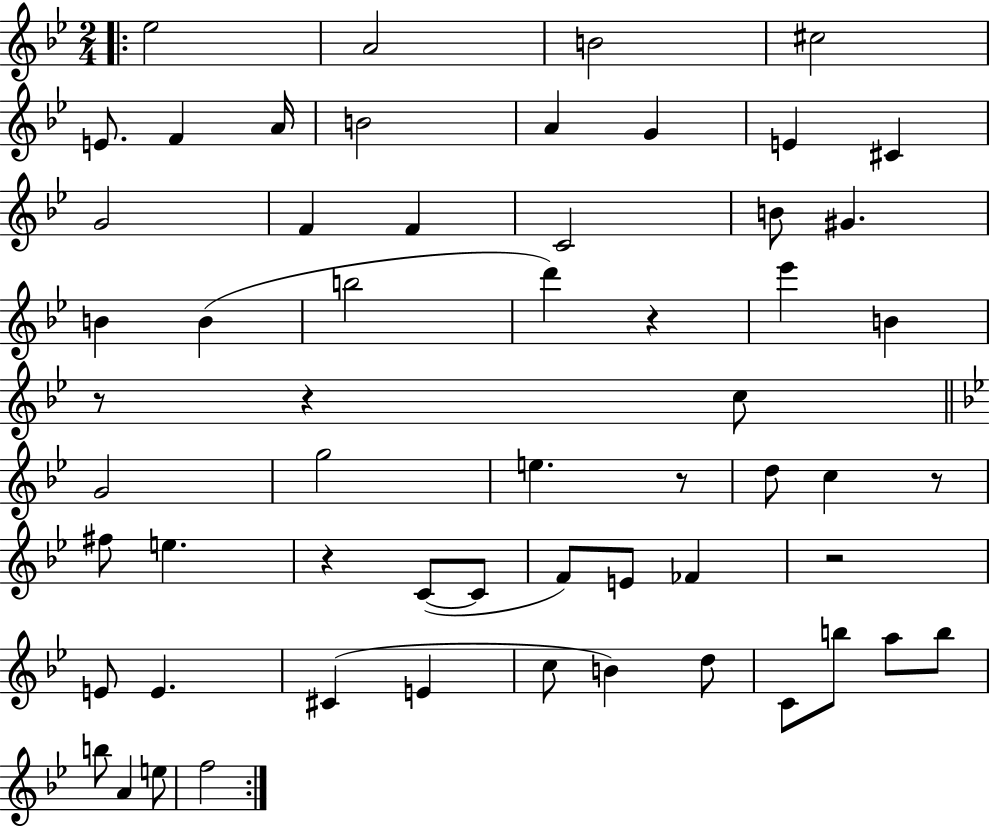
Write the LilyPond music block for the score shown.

{
  \clef treble
  \numericTimeSignature
  \time 2/4
  \key bes \major
  \repeat volta 2 { \bar ".|:" ees''2 | a'2 | b'2 | cis''2 | \break e'8. f'4 a'16 | b'2 | a'4 g'4 | e'4 cis'4 | \break g'2 | f'4 f'4 | c'2 | b'8 gis'4. | \break b'4 b'4( | b''2 | d'''4) r4 | ees'''4 b'4 | \break r8 r4 c''8 | \bar "||" \break \key bes \major g'2 | g''2 | e''4. r8 | d''8 c''4 r8 | \break fis''8 e''4. | r4 c'8~( c'8 | f'8) e'8 fes'4 | r2 | \break e'8 e'4. | cis'4( e'4 | c''8 b'4) d''8 | c'8 b''8 a''8 b''8 | \break b''8 a'4 e''8 | f''2 | }
}